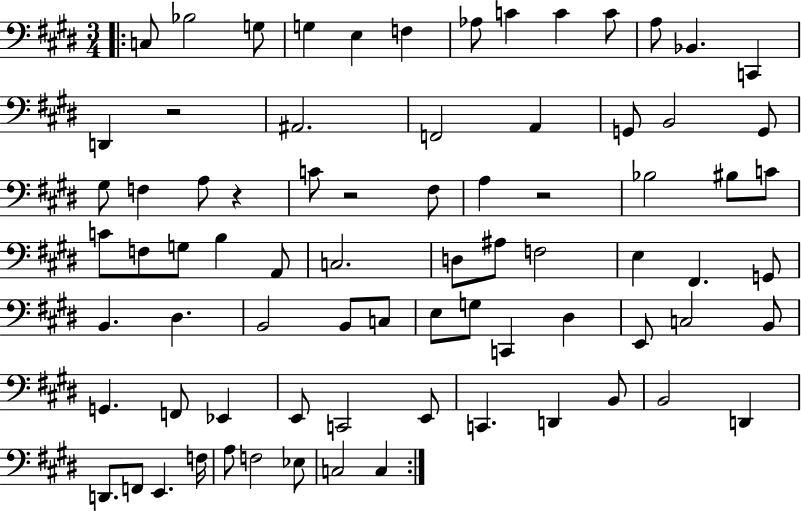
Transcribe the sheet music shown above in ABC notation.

X:1
T:
M:3/4
L:1/8
K:E clef=bass
|: =C, _B,4 =G, | =G,2 E,2 =F,2 | _A, =C2 =C2 =C | A, _B,,3 =C,,2 |
=D,,2 z4 | ^A,,6 | =F,,4 A,,2 | =G,, B,,4 =G,, |
G, =F,2 A, z2 | =C z4 F, | A,2 z4 | _B,4 ^B, =C |
=C =F, =G, B,2 A,, | =C,6 | =D, ^A, =F,4 | E,2 F,,3 =G,, |
B,,3 D,3 | B,,4 B,, =C, | E, =G, =C,,2 D,2 | E,, =C,4 B,, |
=G,,3 =F,, _E,,2 | E,, =C,,4 E,, | =C,,3 =D,,2 B,, | B,,4 =D,,2 |
=D,,3/2 =F,, E,,3 =F,/2 | A, =F,4 _E, | =C,4 =C,2 :|